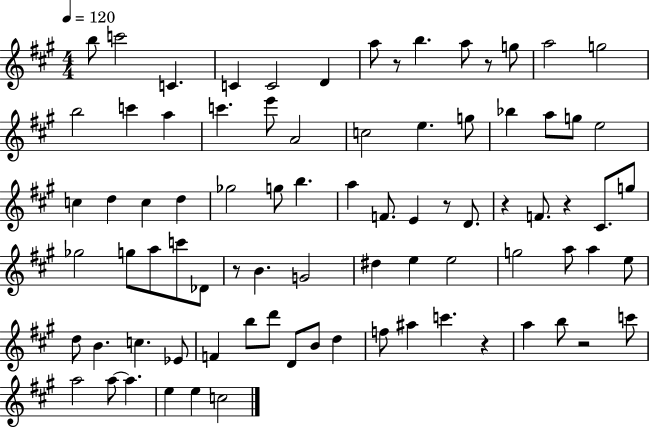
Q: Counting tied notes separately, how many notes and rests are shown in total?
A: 83